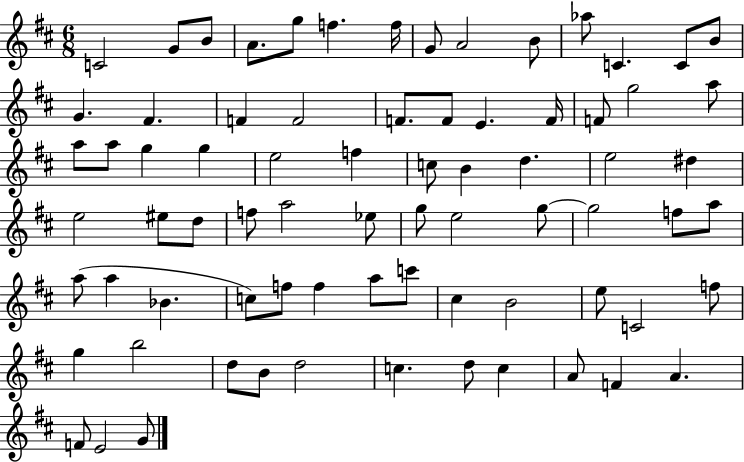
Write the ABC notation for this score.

X:1
T:
M:6/8
L:1/8
K:D
=C4 G B | A3/2 g =f3 =f/2 | G A4 B | _a =C3 =C B |
G3 F3 | =F2 =F4 | =F3/2 =F E3 =F/2 | =F g4 a |
a a g2 g2 | e4 =f2 | =c B2 d3 | e4 ^d2 |
e4 ^e d | =f a4 _e | g e4 g- | g4 =f a |
(a a2 _B3 | =c) =f =f2 a =c' | c2 B4 | e =C4 =f |
g2 b4 | d B d4 | =c3 d =c2 | A =F2 A3 |
=F E4 G |]